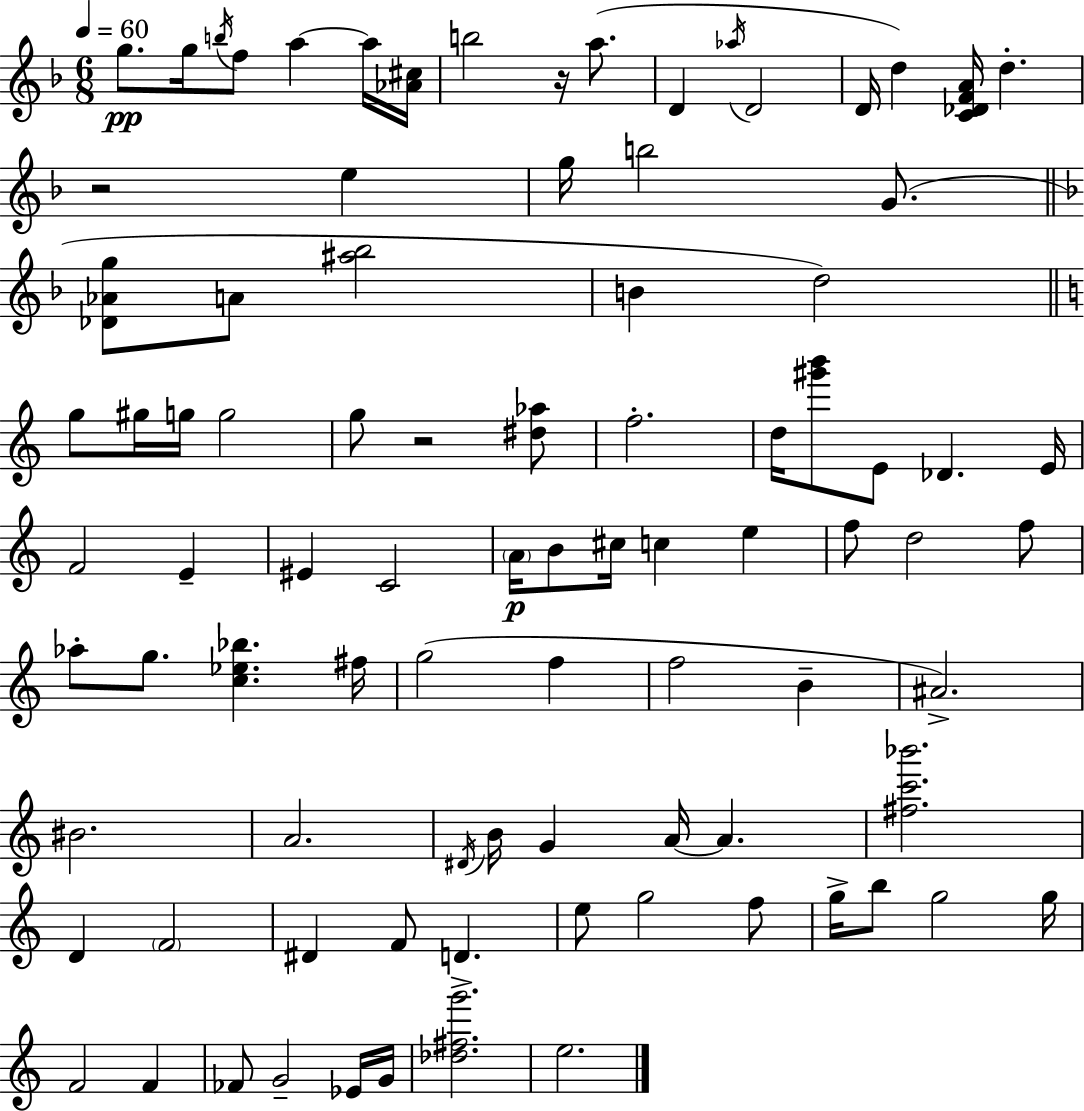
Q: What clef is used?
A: treble